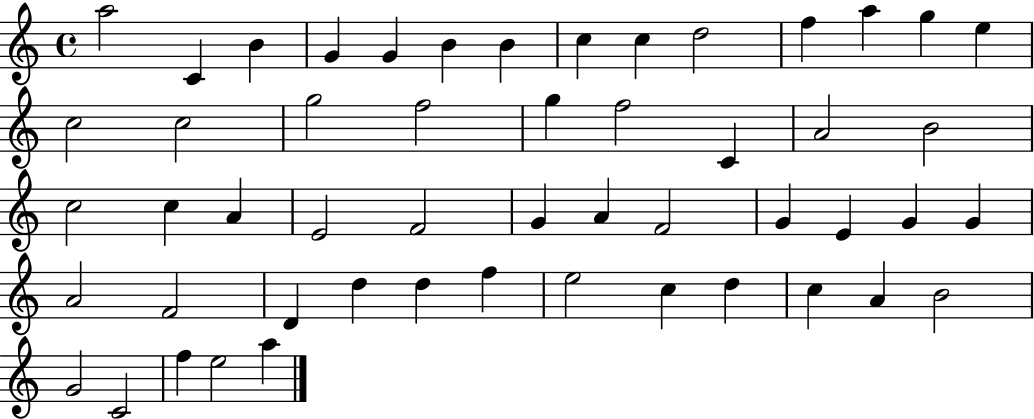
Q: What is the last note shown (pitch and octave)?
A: A5